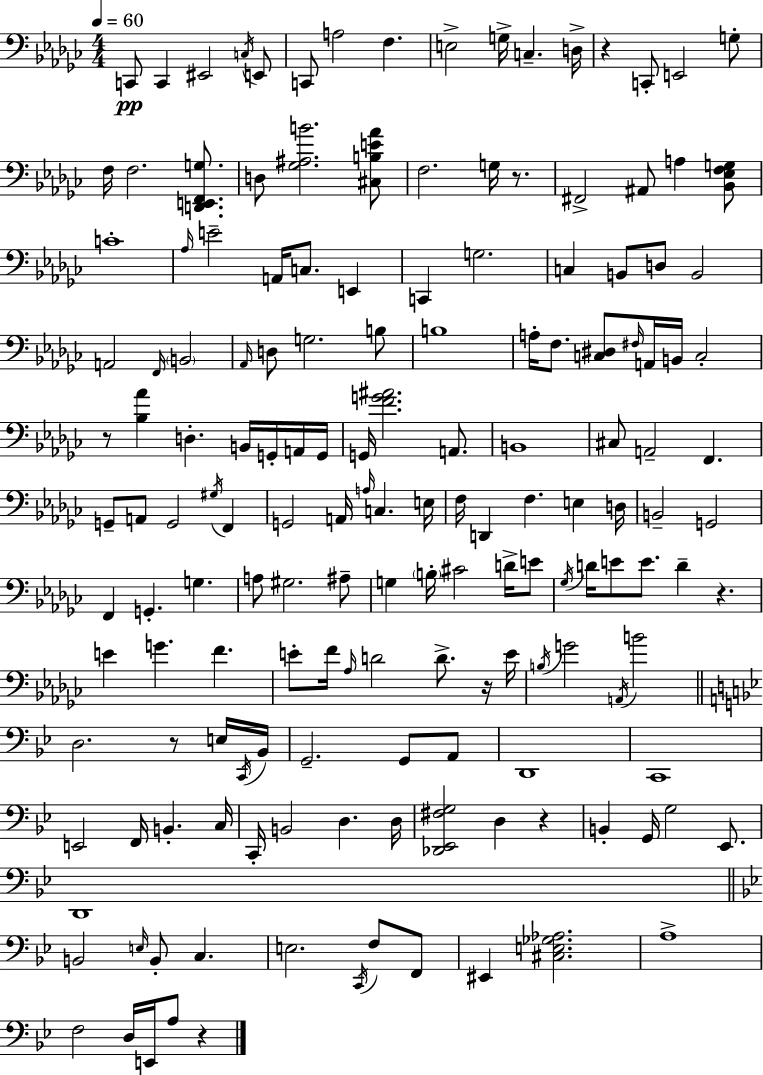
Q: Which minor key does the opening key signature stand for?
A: Eb minor